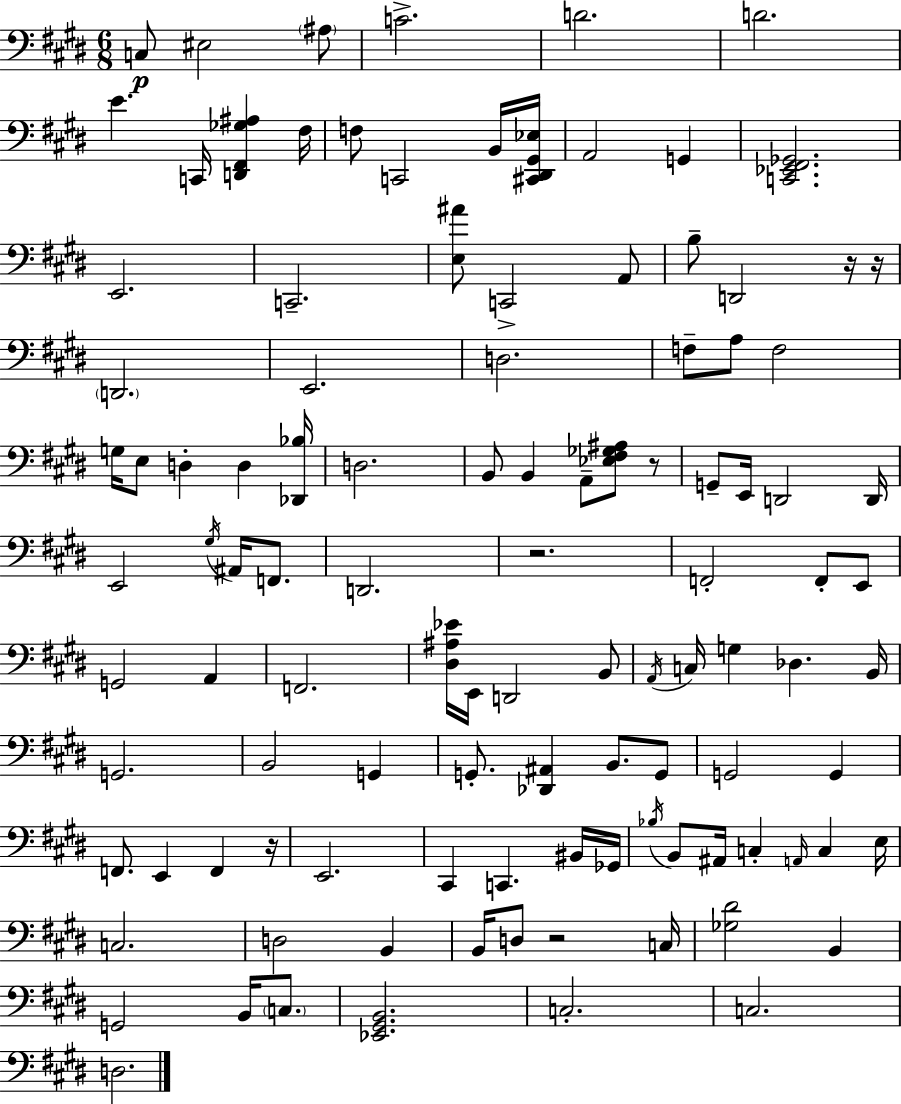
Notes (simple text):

C3/e E#3/h A#3/e C4/h. D4/h. D4/h. E4/q. C2/s [D2,F#2,Gb3,A#3]/q F#3/s F3/e C2/h B2/s [C#2,D#2,G#2,Eb3]/s A2/h G2/q [C2,Eb2,F#2,Gb2]/h. E2/h. C2/h. [E3,A#4]/e C2/h A2/e B3/e D2/h R/s R/s D2/h. E2/h. D3/h. F3/e A3/e F3/h G3/s E3/e D3/q D3/q [Db2,Bb3]/s D3/h. B2/e B2/q A2/e [Eb3,F#3,Gb3,A#3]/e R/e G2/e E2/s D2/h D2/s E2/h {G#3/s} A#2/s F2/e. D2/h. R/h. F2/h F2/e E2/e G2/h A2/q F2/h. [D#3,A#3,Eb4]/s E2/s D2/h B2/e {A2/s} C3/s G3/q Db3/q. B2/s G2/h. B2/h G2/q G2/e. [Db2,A#2]/q B2/e. G2/e G2/h G2/q F2/e. E2/q F2/q R/s E2/h. C#2/q C2/q. B#2/s Gb2/s {Bb3/s} B2/e A#2/s C3/q {A2/s} C3/q E3/s C3/h. D3/h B2/q B2/s D3/e R/h C3/s [Gb3,D#4]/h B2/q G2/h B2/s C3/e. [Eb2,G#2,B2]/h. C3/h. C3/h. D3/h.